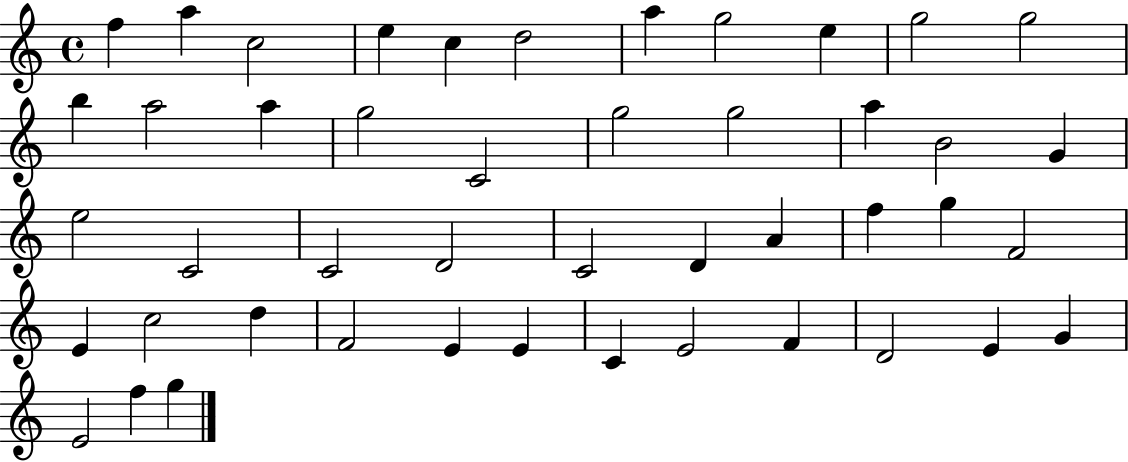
{
  \clef treble
  \time 4/4
  \defaultTimeSignature
  \key c \major
  f''4 a''4 c''2 | e''4 c''4 d''2 | a''4 g''2 e''4 | g''2 g''2 | \break b''4 a''2 a''4 | g''2 c'2 | g''2 g''2 | a''4 b'2 g'4 | \break e''2 c'2 | c'2 d'2 | c'2 d'4 a'4 | f''4 g''4 f'2 | \break e'4 c''2 d''4 | f'2 e'4 e'4 | c'4 e'2 f'4 | d'2 e'4 g'4 | \break e'2 f''4 g''4 | \bar "|."
}